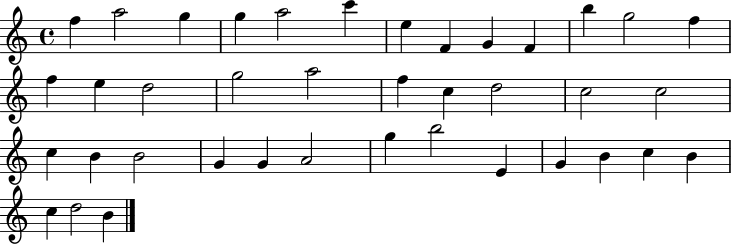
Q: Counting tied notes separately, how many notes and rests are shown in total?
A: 39